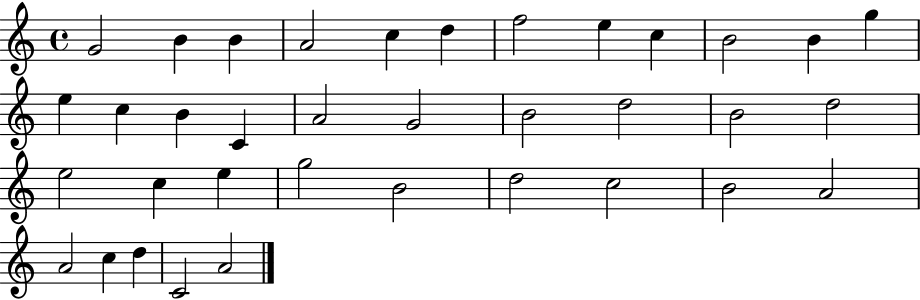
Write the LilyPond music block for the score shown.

{
  \clef treble
  \time 4/4
  \defaultTimeSignature
  \key c \major
  g'2 b'4 b'4 | a'2 c''4 d''4 | f''2 e''4 c''4 | b'2 b'4 g''4 | \break e''4 c''4 b'4 c'4 | a'2 g'2 | b'2 d''2 | b'2 d''2 | \break e''2 c''4 e''4 | g''2 b'2 | d''2 c''2 | b'2 a'2 | \break a'2 c''4 d''4 | c'2 a'2 | \bar "|."
}